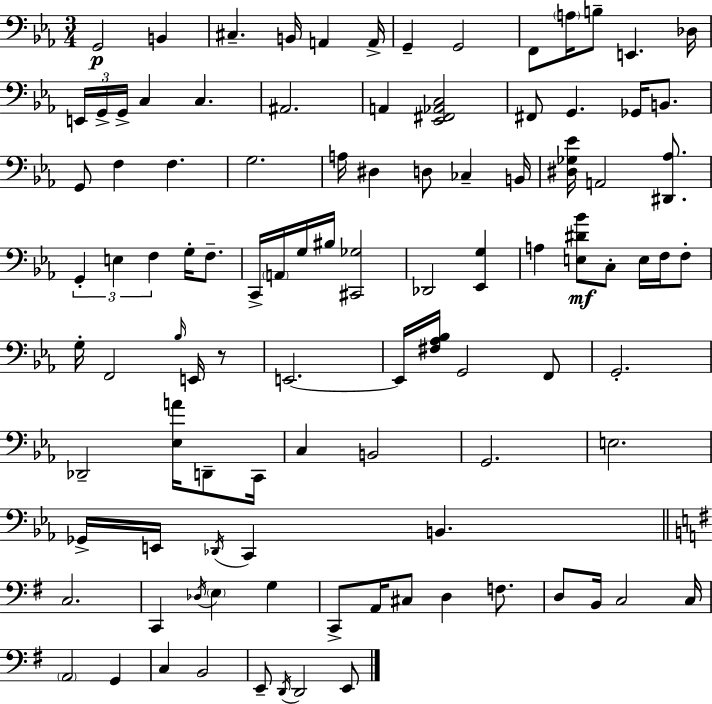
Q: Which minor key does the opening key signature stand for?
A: C minor